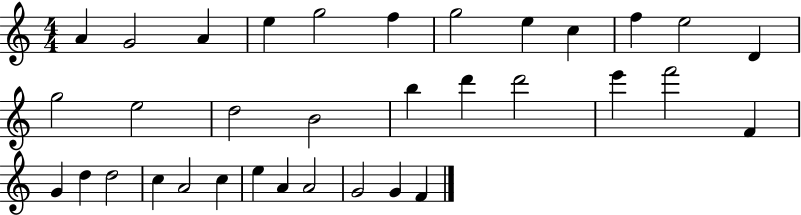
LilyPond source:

{
  \clef treble
  \numericTimeSignature
  \time 4/4
  \key c \major
  a'4 g'2 a'4 | e''4 g''2 f''4 | g''2 e''4 c''4 | f''4 e''2 d'4 | \break g''2 e''2 | d''2 b'2 | b''4 d'''4 d'''2 | e'''4 f'''2 f'4 | \break g'4 d''4 d''2 | c''4 a'2 c''4 | e''4 a'4 a'2 | g'2 g'4 f'4 | \break \bar "|."
}